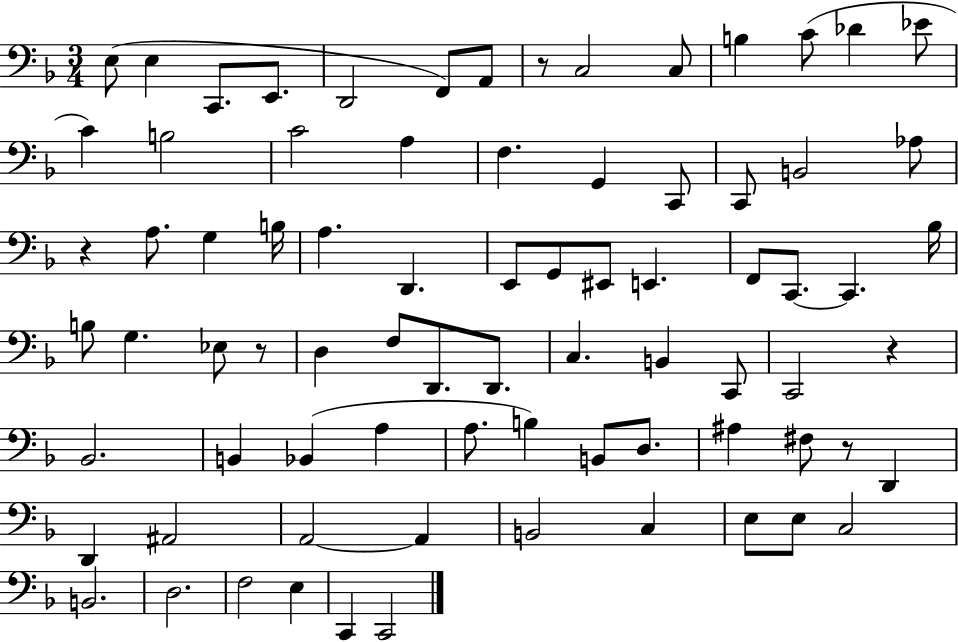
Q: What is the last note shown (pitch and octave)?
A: C2